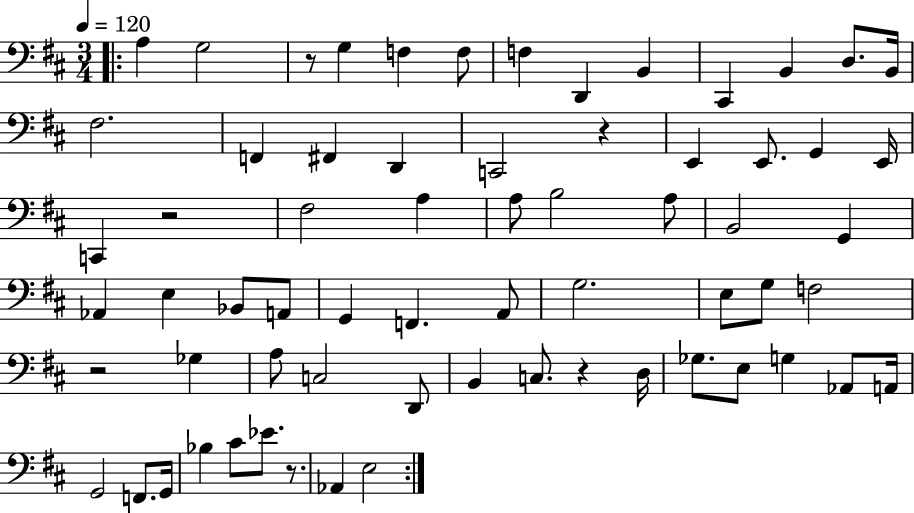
{
  \clef bass
  \numericTimeSignature
  \time 3/4
  \key d \major
  \tempo 4 = 120
  \repeat volta 2 { \bar ".|:" a4 g2 | r8 g4 f4 f8 | f4 d,4 b,4 | cis,4 b,4 d8. b,16 | \break fis2. | f,4 fis,4 d,4 | c,2 r4 | e,4 e,8. g,4 e,16 | \break c,4 r2 | fis2 a4 | a8 b2 a8 | b,2 g,4 | \break aes,4 e4 bes,8 a,8 | g,4 f,4. a,8 | g2. | e8 g8 f2 | \break r2 ges4 | a8 c2 d,8 | b,4 c8. r4 d16 | ges8. e8 g4 aes,8 a,16 | \break g,2 f,8. g,16 | bes4 cis'8 ees'8. r8. | aes,4 e2 | }
}